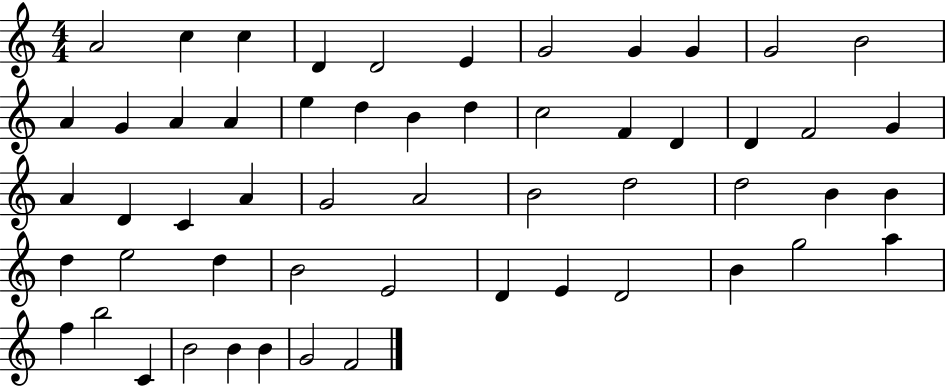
{
  \clef treble
  \numericTimeSignature
  \time 4/4
  \key c \major
  a'2 c''4 c''4 | d'4 d'2 e'4 | g'2 g'4 g'4 | g'2 b'2 | \break a'4 g'4 a'4 a'4 | e''4 d''4 b'4 d''4 | c''2 f'4 d'4 | d'4 f'2 g'4 | \break a'4 d'4 c'4 a'4 | g'2 a'2 | b'2 d''2 | d''2 b'4 b'4 | \break d''4 e''2 d''4 | b'2 e'2 | d'4 e'4 d'2 | b'4 g''2 a''4 | \break f''4 b''2 c'4 | b'2 b'4 b'4 | g'2 f'2 | \bar "|."
}